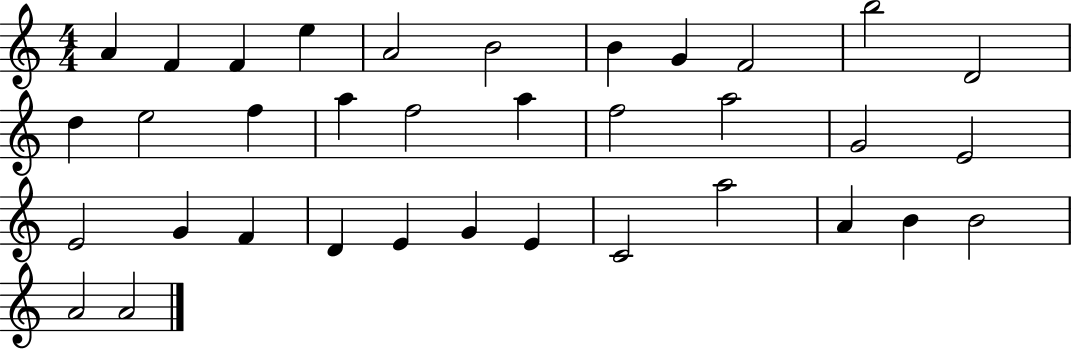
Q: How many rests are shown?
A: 0